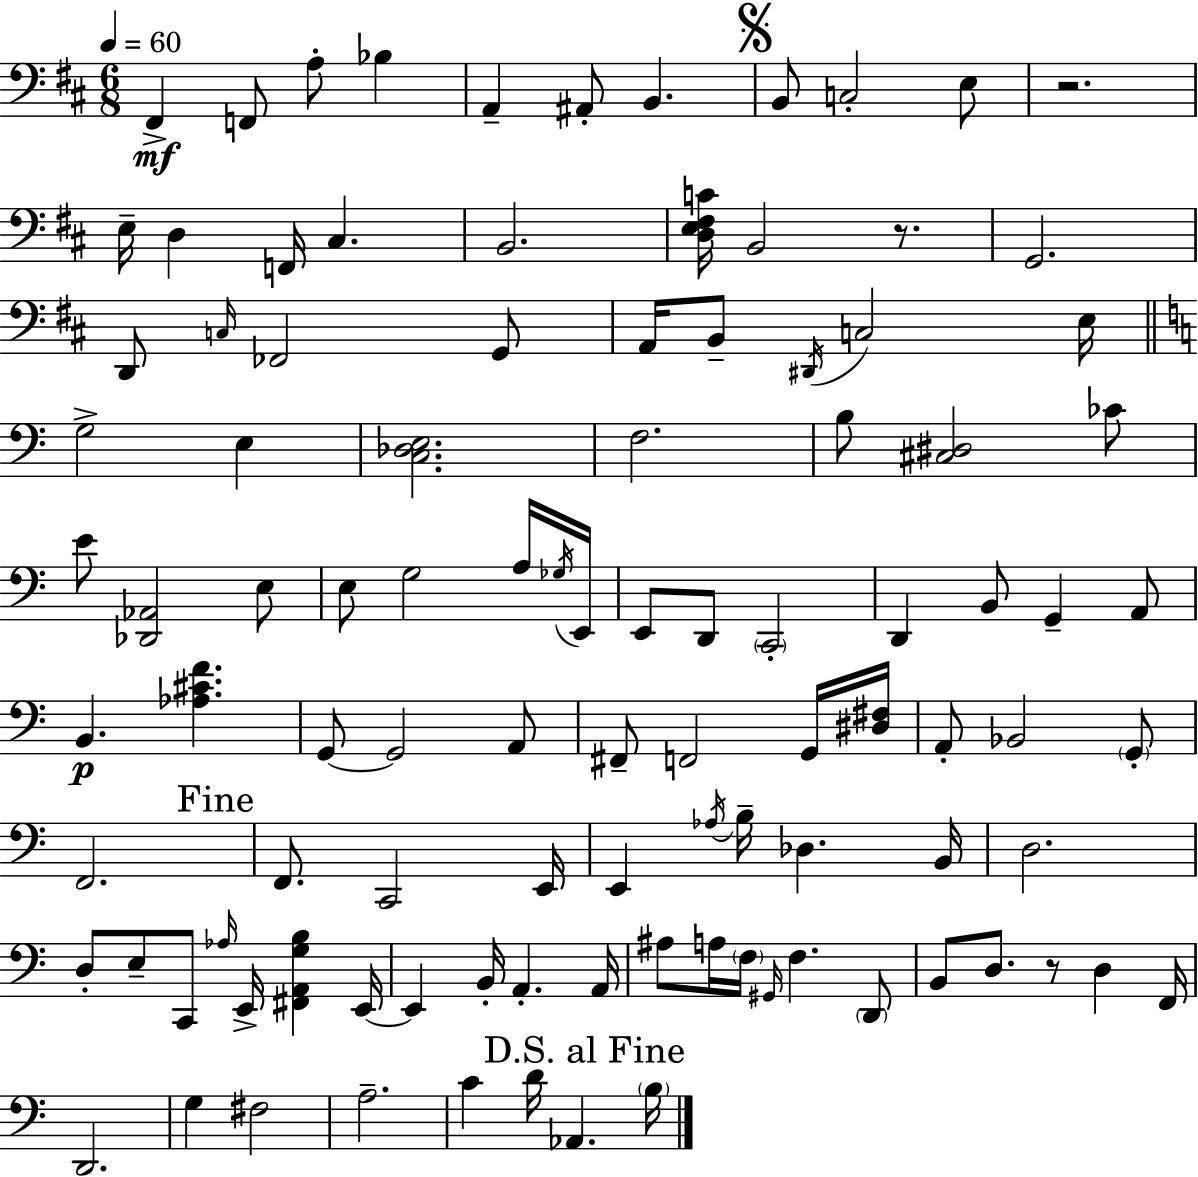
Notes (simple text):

F#2/q F2/e A3/e Bb3/q A2/q A#2/e B2/q. B2/e C3/h E3/e R/h. E3/s D3/q F2/s C#3/q. B2/h. [D3,E3,F#3,C4]/s B2/h R/e. G2/h. D2/e {C3/s} Fb2/h G2/e A2/s B2/e {D#2/s} C3/h E3/s G3/h E3/q [C3,Db3,E3]/h. F3/h. B3/e [C#3,D#3]/h Cb4/e E4/e [Db2,Ab2]/h E3/e E3/e G3/h A3/s {Gb3/s} E2/s E2/e D2/e C2/h D2/q B2/e G2/q A2/e B2/q. [Ab3,C#4,F4]/q. G2/e G2/h A2/e F#2/e F2/h G2/s [D#3,F#3]/s A2/e Bb2/h G2/e F2/h. F2/e. C2/h E2/s E2/q {Ab3/s} B3/s Db3/q. B2/s D3/h. D3/e E3/e C2/e {Ab3/s} E2/s [F#2,A2,G3,B3]/q E2/s E2/q B2/s A2/q. A2/s A#3/e A3/s F3/s {G#2/s} F3/q. D2/e B2/e D3/e. R/e D3/q F2/s D2/h. G3/q F#3/h A3/h. C4/q D4/s Ab2/q. B3/s